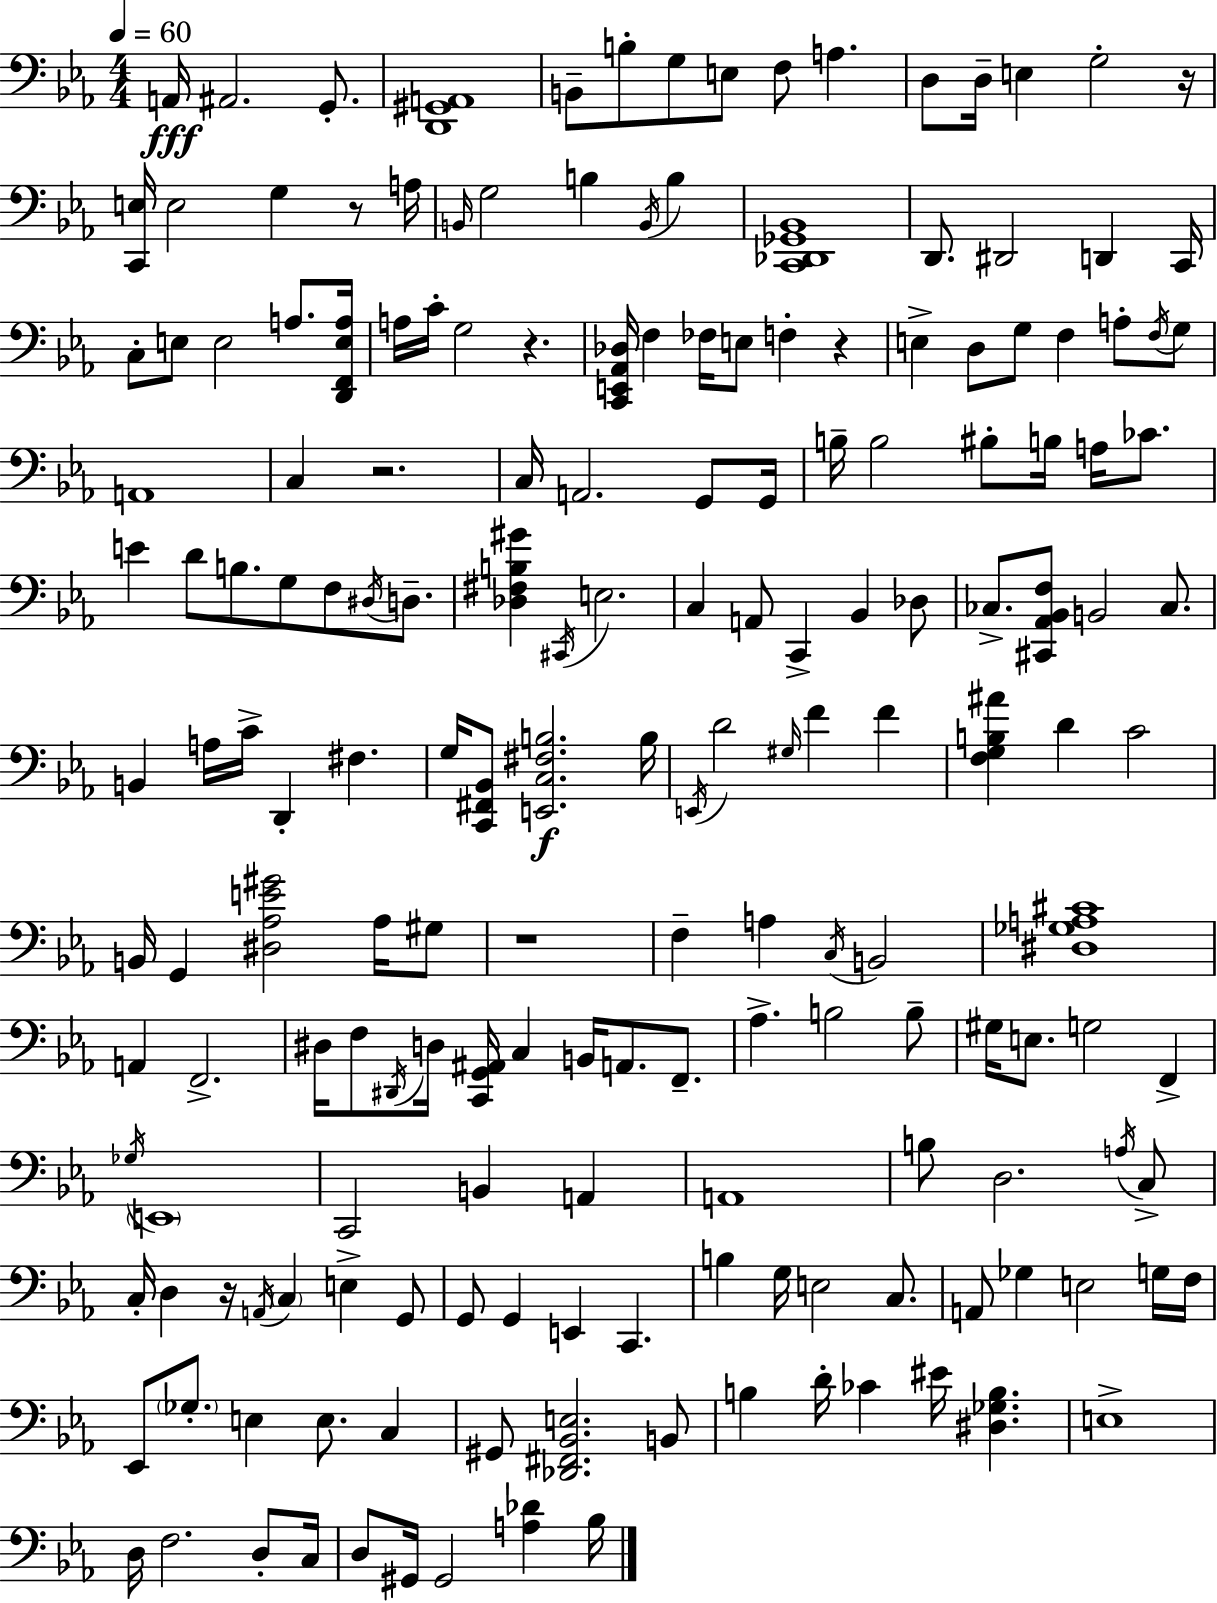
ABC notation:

X:1
T:
M:4/4
L:1/8
Q:1/4=60
K:Cm clef=bass
!fff!=A,,/2 ^A,,6 .G,,3/2 | [D,,^G,,=A,,]8 | !tenuto!=B,, .=B, G, =E, F, =A,3 | D, !tenuto!D,/2 =E,2 .G,4 z/2 |
[C,,=E,]/2 =E,4 G,2 z =A,/2 | {=B,,/2} G,4 =B,2 {/=B,,/2} =B,2 | [C,,_D,,_G,,B,,]8 | D,,3/2 ^D,,4 =D,,2 C,,/2 |
.C, =E, =E,4 =A,3/2 [D,,F,,=E,=A,]/2 | =A,/2 .C/2 G,4 z3 | [C,,=E,,A,,_D,]/2 F,2 _F,/2 =E, .=F,2 z2 | !accent!=E,2 D, G, F,2 .=A, {/F,/2} G, |
=A,,8 | C,2 z6 | C,/2 =A,,6 G,, G,,/2 | !tenuto!=B,/2 =B,4 .^B, =B,/2 =A,/2 _C3/2 |
=E2 D =B,3/2 G, F, {/^D,/2} !tenuto!=D,3/2 | [_D,^F,=B,^G]2 {/^C,,/2} =E,6 | C,2 =A,, !accent!C,,2 B,,2 _D, | !accent!_C,3/2 [^C,,A,,B,,F,] =B,,4 _C,3/2 |
=B,,2 =A,/2 !accent!C/2 .D,,2 ^F,3 | G,/2 [C,,^F,,B,,] !f![=E,,C,^F,=B,]6 =B,/2 | {/=E,,/2} D4 {^G,/2} F2 F2 | [F,G,=B,^A]2 D2 C4 |
=B,,/2 G,,2 [^D,A,=E^G]4 A,/2 ^G, | z8 | !tenuto!F,2 =A,2 {/C,/2} =B,,4 | [^D,_G,=A,^C]8 |
=A,,2 !accent!F,,6 | ^D,/2 F, {/^D,,/2} =D,/2 [C,,G,,^A,,]/2 C,2 =B,,/2 =A,,3/2 !tenuto!F,,3/2 | !accent!A,3 =B,4 !tenuto!=B, | ^G,/2 =E,3/2 =G,4 !accent!F,,2 |
{/_G,/2} =E,,8 | C,,4 =B,,2 =A,,2 | =A,,8 | =B, D,6 {/=A,/2} !accent!C, |
.C,/2 D,2 z/2 {/=A,,/2} C,2 !accent!=E,2 G,, | G,, G,,2 =E,,2 C,,3 | =B,2 G,/2 =E,4 C,3/2 | =A,, _G,2 =E,4 =G,/2 F,/2 |
E,, ._G,3/2 =E,2 =E,3/2 C,2 | ^G,, [_D,,^F,,B,,=E,]6 =B,, | =B,2 .D/2 _C2 ^E/2 [^D,_G,=B,]3 | !accent!=E,8 |
D,/2 F,6 .D, C,/2 | D, ^G,,/2 ^G,,4 [=A,_D]2 B,/2 |]